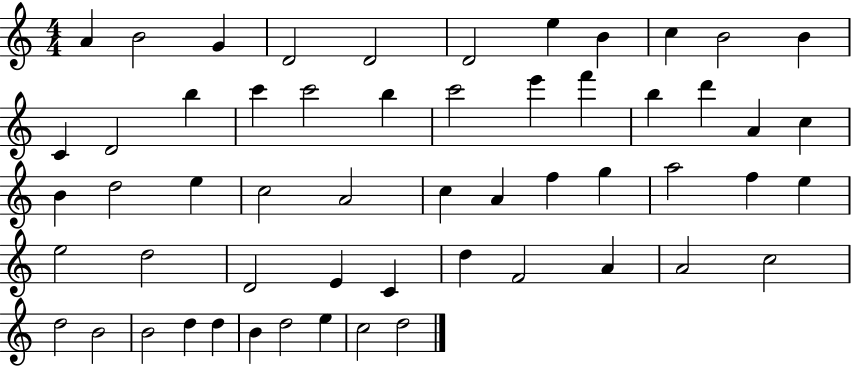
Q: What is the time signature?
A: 4/4